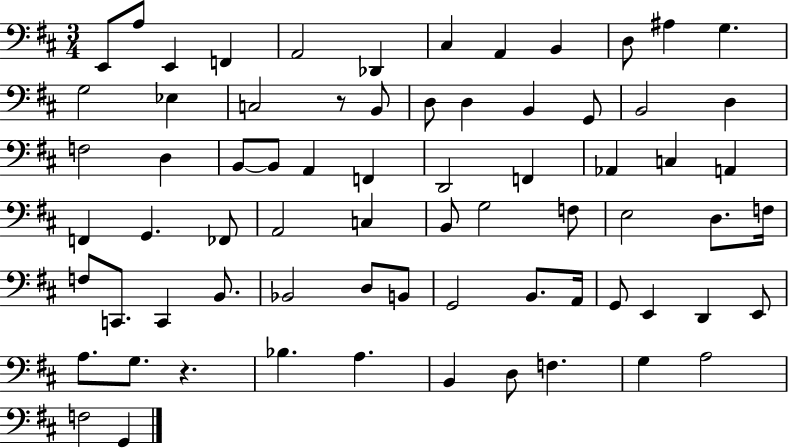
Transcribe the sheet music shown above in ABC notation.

X:1
T:
M:3/4
L:1/8
K:D clef=bass
E,, A, E,,2 =F,,2 | A,,4 _D,,2 | C,2 A,,2 B,,2 | D, ^A,2 G,3 |
G,4 _E,2 | =C,4 z B,, | D, D,2 B,,2 G,, | B,,4 D,2 |
=F,4 D,2 | B,,- B,, A,,2 =F,,2 | D,,4 =F,,2 | _A,,2 =C,2 =A,,2 |
=F,,2 G,,3 _F,, | A,,4 =C,2 | B,, G,4 =F, | E,4 D,3/2 =F,/2 |
=F, =C,,3/2 =C,,2 B,,3/2 | _B,,4 D, =B,, | G,,4 B,,3/2 A,,/2 | G,, E,,2 D,,2 E,, |
A,3/2 G,3/2 z3 | _B,3 A,3 | B,,2 D, =F,3 | G,2 A,4 |
=F,4 G,,2 |]